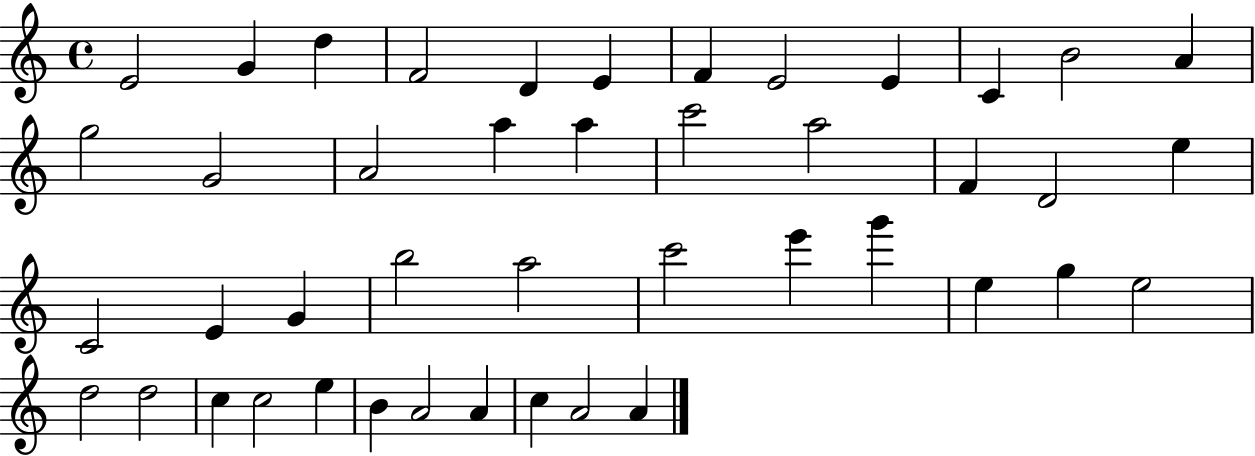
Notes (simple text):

E4/h G4/q D5/q F4/h D4/q E4/q F4/q E4/h E4/q C4/q B4/h A4/q G5/h G4/h A4/h A5/q A5/q C6/h A5/h F4/q D4/h E5/q C4/h E4/q G4/q B5/h A5/h C6/h E6/q G6/q E5/q G5/q E5/h D5/h D5/h C5/q C5/h E5/q B4/q A4/h A4/q C5/q A4/h A4/q